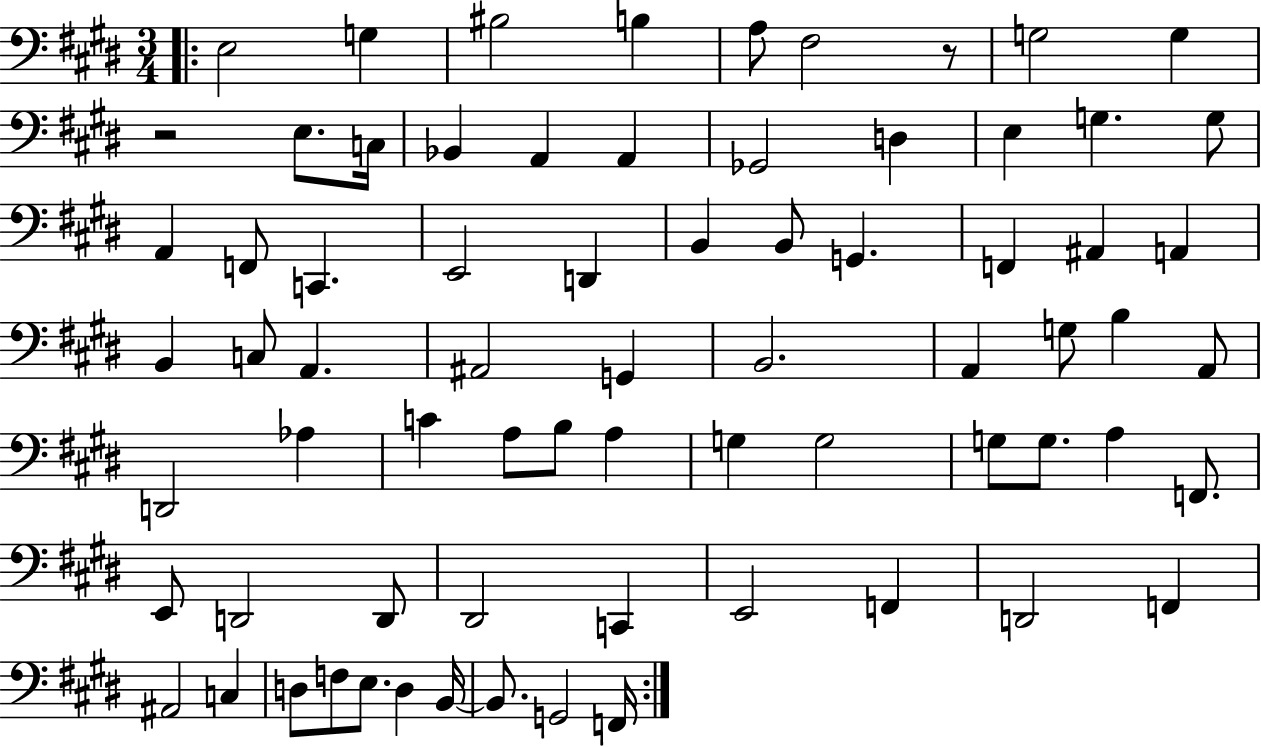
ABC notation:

X:1
T:
M:3/4
L:1/8
K:E clef=bass
|: E,4 =G,2 | ^B,4 =B,2 | A, F,4 z | =G,4 =G,2 |
z4 E,3/2 =C,/2 | _B,,2 A,,2 A,,2 | _G,,4 =D,2 | E,2 =G,3 =G, |
A,,2 =F,, =C,,3 | E,,4 =D,,2 | B,,2 B,, =G,,3 | =F,,2 ^A,,2 =A,,2 |
B,,2 =C, A,,3 | ^A,,4 =G,,2 | B,,6 | A,,2 =G, B,2 A,, |
=D,,4 _A,2 | =C2 A, B, A,2 | =G,2 =G,4 | =G, =G,3/2 A,2 =F,,3/2 |
E,, =D,,4 =D,, | D,,4 =C,,2 | E,,4 =F,,2 | =D,,4 =F,,2 |
^A,,4 =C,2 | =D, =F, E,3/2 =D,2 B,,/2- | B,,3/2 =G,,4 =F,,/2 :|